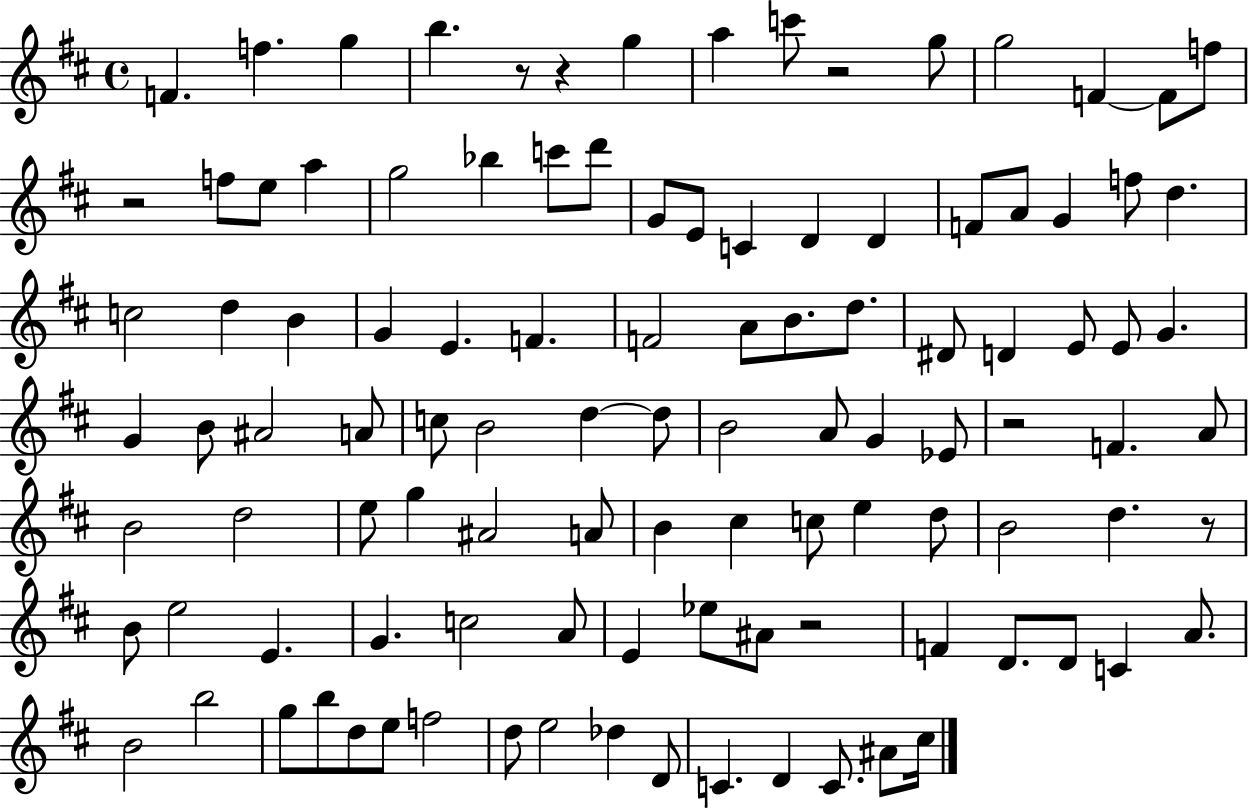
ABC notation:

X:1
T:
M:C
L:1/8
K:D
=F3 =f3 g2 | b3 z z2 g2 | a2 =c' z4 g | g4 =F2- =F =f |
z4 =f e a2 | g4 _b2 =c' d' | G E =C2 D2 D2 | =F A G2 =f d3 |
=c4 d2 B2 | G2 E3 =F3 | =F4 A B3/2 d3/2 | ^D =D2 E E G3 |
G2 B ^A4 =A | =c B4 d2- d | B4 A G2 _E | z4 =F3 A |
B4 d4 | e g2 ^A4 =A | B2 c2 =c e2 d | B4 d3 z |
B e4 E3 | G3 =c4 A | E2 _e ^A z4 | =F2 D3/2 D =C2 A3/2 |
B4 b4 | g b d e =f4 | d e4 _d2 =D | =C3 D2 =C3/2 ^A ^c/2 |]